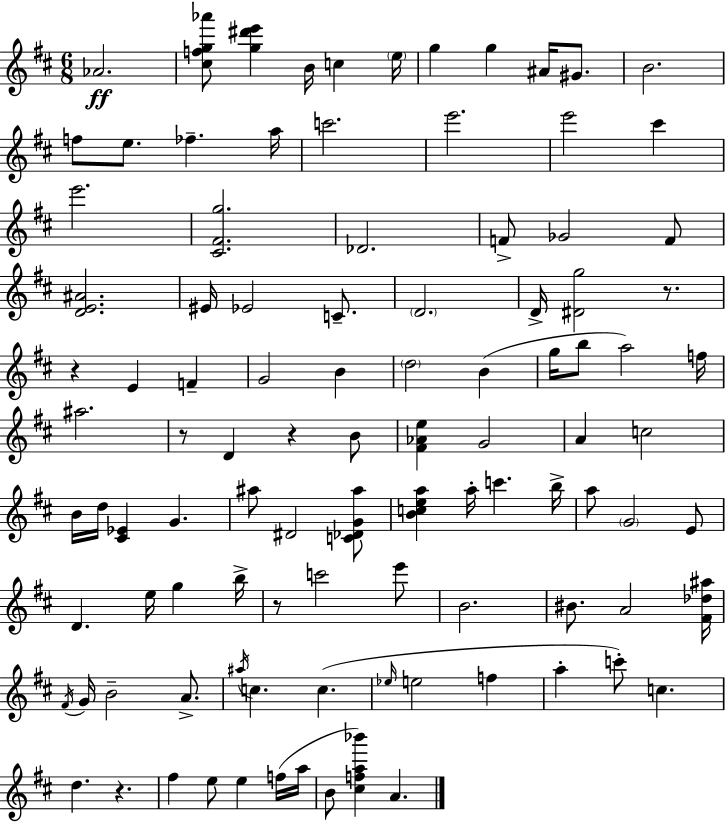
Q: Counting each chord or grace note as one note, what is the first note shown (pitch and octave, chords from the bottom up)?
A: Ab4